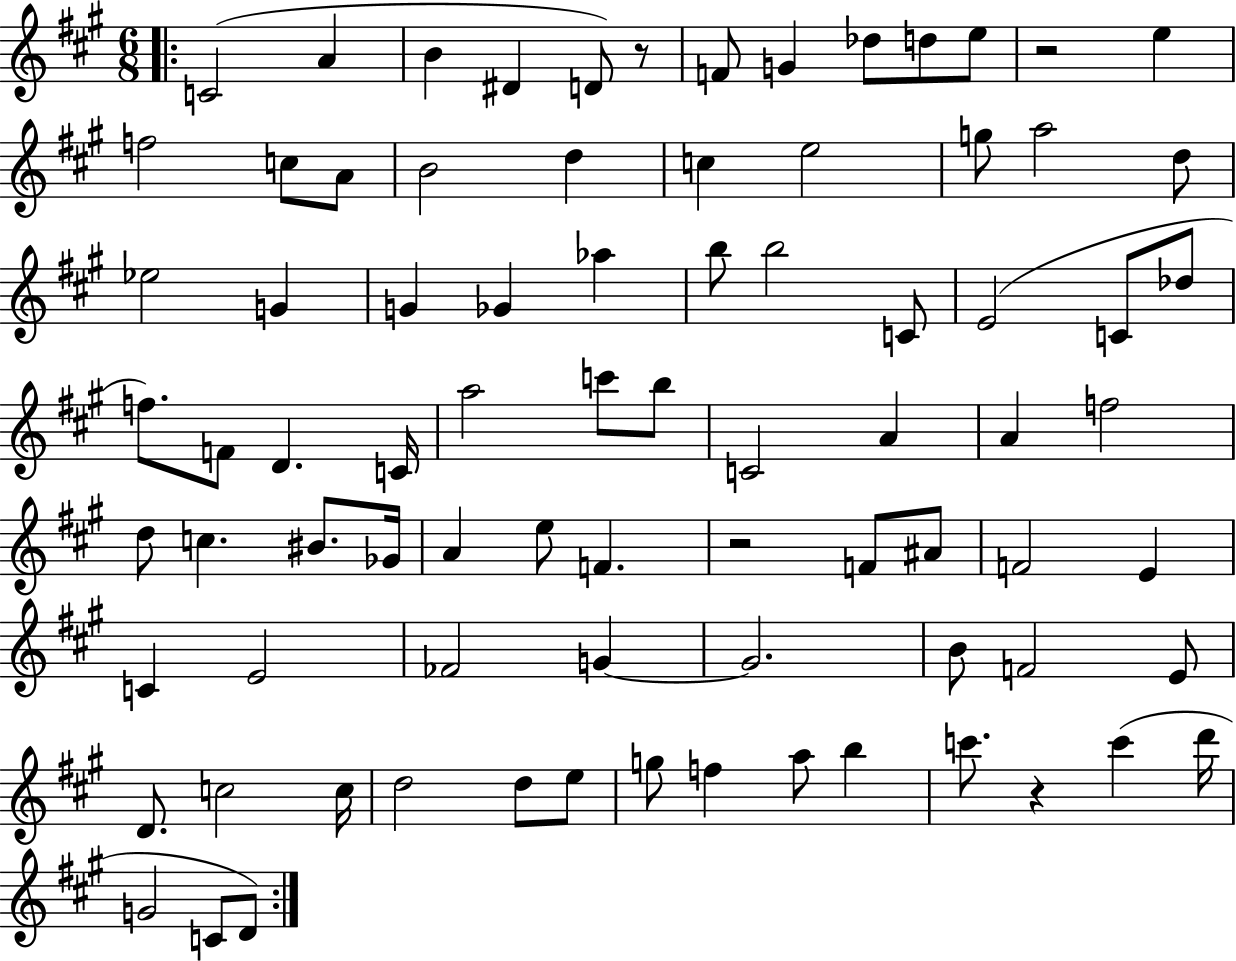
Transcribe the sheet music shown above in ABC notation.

X:1
T:
M:6/8
L:1/8
K:A
|: (=C4 A2 | B2 ^D2 =D) z | =F =G2 _d =d e | z4 e2 |
=f4 =c A | B4 d2 | =c2 e4 | =g a4 d |
_e4 =G2 | =G2 _G2 _a2 | b b4 =C | (E4 =C _d |
=f3/2) =F D3 =C/2 | a4 =c' b | =C4 A2 | A2 =f4 |
d =c3 ^B3/2 _G/2 | A2 e =F3 | z4 =F ^A | =F4 E2 |
=C2 E4 | _F4 =G2- | =G6 | B =F4 E |
D3/2 =c4 =c/2 | d4 d e | =g =f2 a b2 | =c'3/2 z2 (=c'2 d'/2 |
=G4 =C D) :|